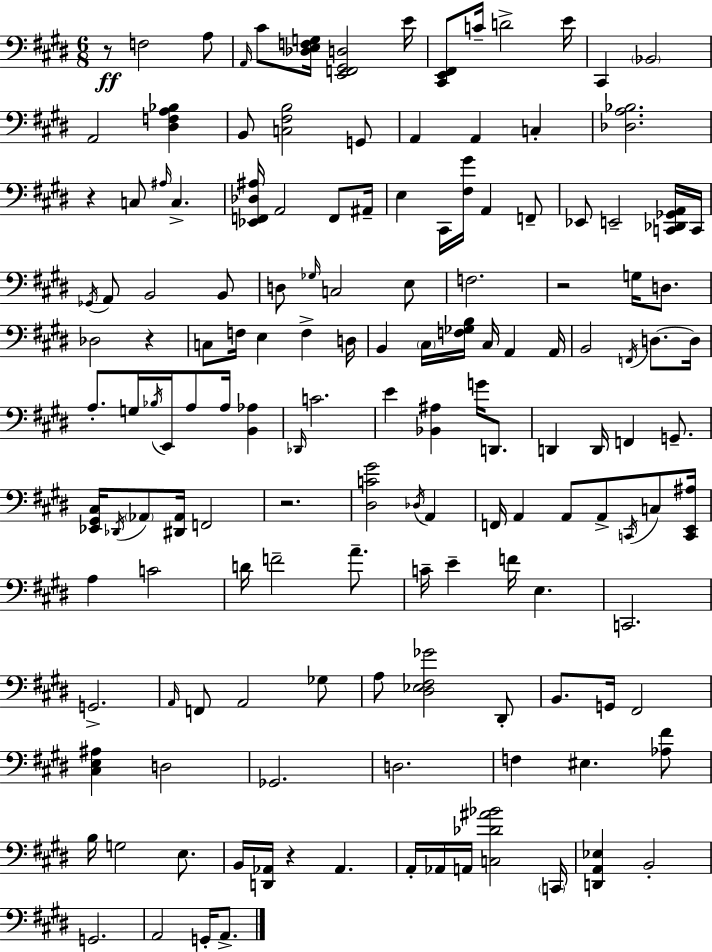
{
  \clef bass
  \numericTimeSignature
  \time 6/8
  \key e \major
  r8\ff f2 a8 | \grace { a,16 } cis'8 <des e f g>16 <e, f, gis, d>2 e'16 | <cis, e, fis,>8 c'16-- d'2-> e'16 | cis,4 \parenthesize bes,2 | \break a,2 <dis f a bes>4 | b,8 <c fis b>2 g,8 | a,4 a,4 c4-. | <des a bes>2. | \break r4 c8 \grace { ais16 } c4.-> | <ees, f, des ais>16 a,2 f,8 ais,16-- | e4 cis,16 <fis gis'>16 a,4 f,8-- | ees,8 e,2-- <c, des, ges, a,>16 c,16 | \break \acciaccatura { ges,16 } a,8 b,2 b,8 | d8 \grace { ges16 } c2 e8 | f2. | r2 g16 d8. | \break des2 r4 | c8 f16 e4 f4-> d16 | b,4 \parenthesize cis16 <f ges b>16 cis16 a,4 a,16 | b,2 \acciaccatura { f,16 } d8.~ d16 | \break a8.-. g16 \acciaccatura { bes16 } e,16 a8 a16 <b, aes>4 | \grace { des,16 } c'2. | e'4 <bes, ais>4 g'16 d,8. | d,4 d,16 f,4 g,8.-- | \break <ees, gis, cis>16 \acciaccatura { des,16 } \parenthesize aes,8 <dis, aes,>16 f,2 | r2. | <dis c' gis'>2 \acciaccatura { des16 } a,4 | f,16 a,4 a,8 a,8-> \acciaccatura { c,16 } c8 <c, e, ais>16 | \break a4 c'2 | d'16 f'2-- a'8.-- | c'16-- e'4-- f'16 e4. | c,2. | \break g,2.-> | \grace { a,16 } f,8 a,2 ges8 | a8 <dis ees fis ges'>2 dis,8-. | b,8. g,16 fis,2 | \break <cis e ais>4 d2 | ges,2. | d2. | f4 eis4. <aes fis'>8 | \break b16 g2 e8. | b,16 <d, aes,>16 r4 aes,4. | a,16-. aes,16 a,16 <c des' ais' bes'>2 \parenthesize c,16 | <d, a, ees>4 b,2-. | \break g,2. | a,2 g,16-. a,8.-> | \bar "|."
}